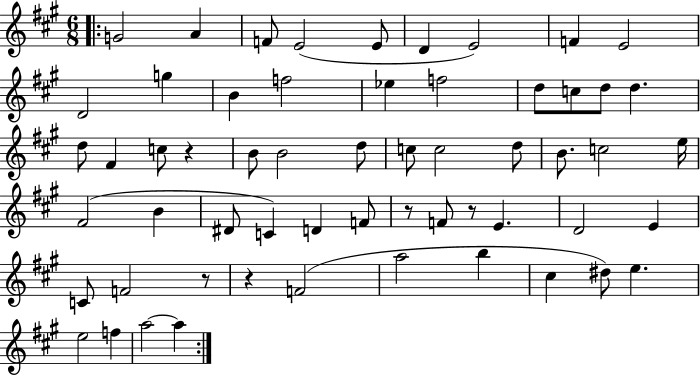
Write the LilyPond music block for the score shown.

{
  \clef treble
  \numericTimeSignature
  \time 6/8
  \key a \major
  \repeat volta 2 { \bar ".|:" g'2 a'4 | f'8 e'2( e'8 | d'4 e'2) | f'4 e'2 | \break d'2 g''4 | b'4 f''2 | ees''4 f''2 | d''8 c''8 d''8 d''4. | \break d''8 fis'4 c''8 r4 | b'8 b'2 d''8 | c''8 c''2 d''8 | b'8. c''2 e''16 | \break fis'2( b'4 | dis'8 c'4) d'4 f'8 | r8 f'8 r8 e'4. | d'2 e'4 | \break c'8 f'2 r8 | r4 f'2( | a''2 b''4 | cis''4 dis''8) e''4. | \break e''2 f''4 | a''2~ a''4 | }
}